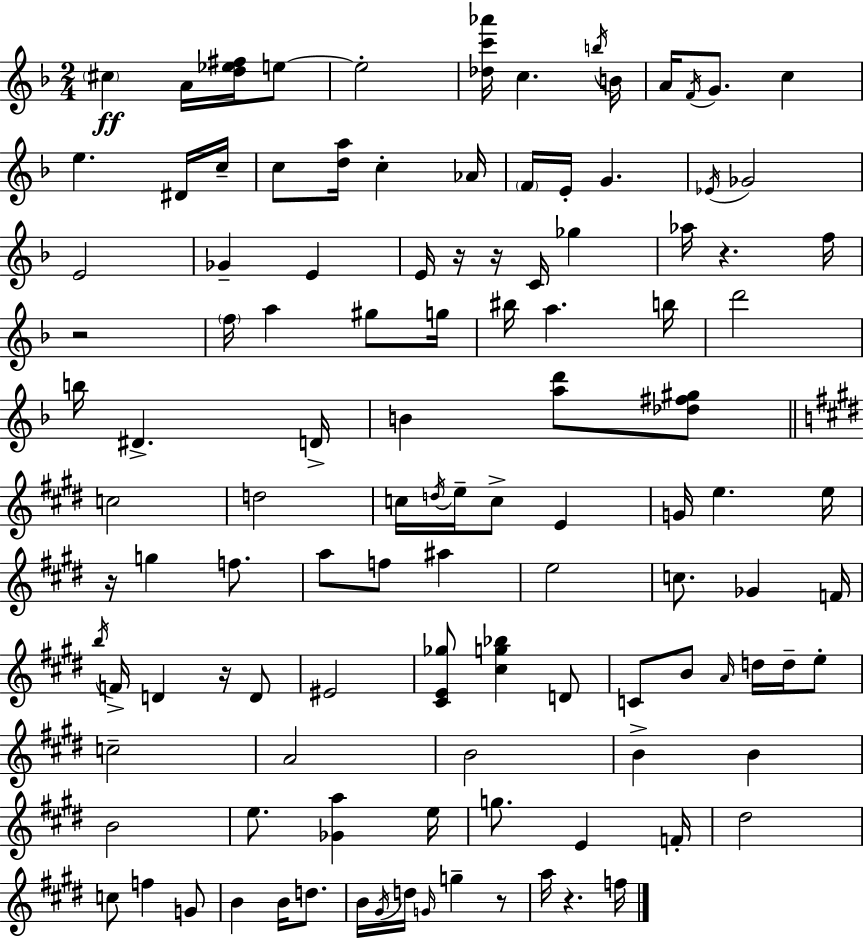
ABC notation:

X:1
T:
M:2/4
L:1/8
K:F
!ff!^c2 A/2 [d_e^f]/2 =e- | .e4 | [_dc'_a']/2 c3 {/=b/2} =B/2 | A/2 {/F/2} G3/2 c2 |
e3 ^D/2 !tenuto!c/2 | c [da]/2 .c2 _A/2 | F/2 .E/2 G3 | {/_E/2} _G4 |
E4 | !tenuto!_G2 E2 | E/2 z/2 z/2 C/2 _g2 | _a/2 z3 f/2 |
z4 | f/2 a2 ^g =g/2 | ^b/2 a3 =b/2 | d'4 |
=b/2 !accent!^D3 !accent!=D/2 | =B2 [ad'] [_d^f^g] ||
K:E
=c4 | =d4 | =c/2 {/=d/2} !tenuto!e/2 !accent!=c E2 | =G/2 e3 e/2 |
z/2 =g2 =f3/2 | a =f ^a2 | e4 | =c3/2 _G2 =F/2 |
{/b/2} !accent!=F/2 =D2 z/2 =D | ^E4 | [CE_g] [c=g_b]2 =D | =C B {A/2} =d/2 !tenuto!=d/2 .e |
!tenuto!=c4 | A4 | B4 | !accent!B2 B2 |
B4 | e3/2 [_Ga]2 e/2 | =g3/2 E2 .=F/2 | d4 |
=c =f2 =G | B2 B/2 =d3/2 | B/2 {/G/2} =d/2 {=G/2} !tenuto!=g2 z | a/2 z3 =f/2 |]